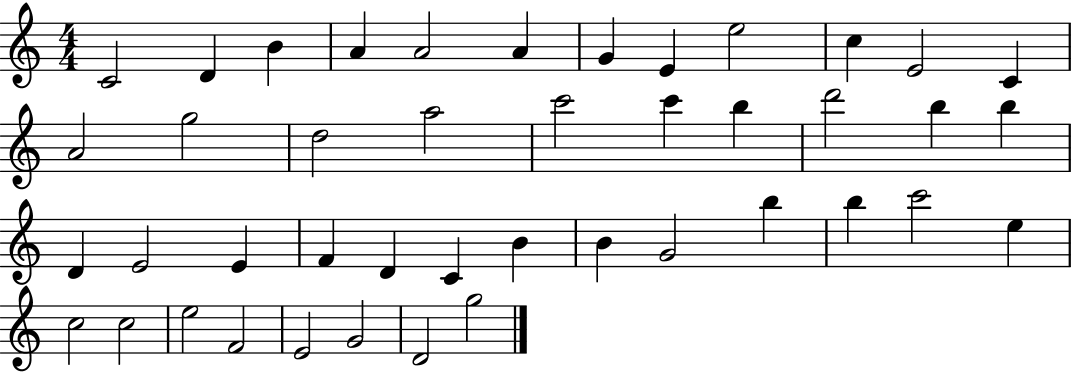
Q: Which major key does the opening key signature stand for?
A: C major